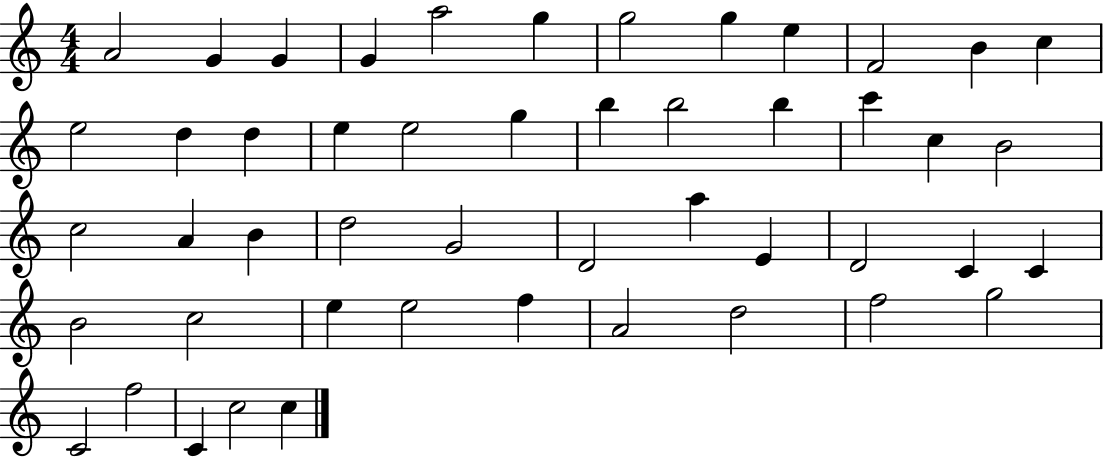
{
  \clef treble
  \numericTimeSignature
  \time 4/4
  \key c \major
  a'2 g'4 g'4 | g'4 a''2 g''4 | g''2 g''4 e''4 | f'2 b'4 c''4 | \break e''2 d''4 d''4 | e''4 e''2 g''4 | b''4 b''2 b''4 | c'''4 c''4 b'2 | \break c''2 a'4 b'4 | d''2 g'2 | d'2 a''4 e'4 | d'2 c'4 c'4 | \break b'2 c''2 | e''4 e''2 f''4 | a'2 d''2 | f''2 g''2 | \break c'2 f''2 | c'4 c''2 c''4 | \bar "|."
}